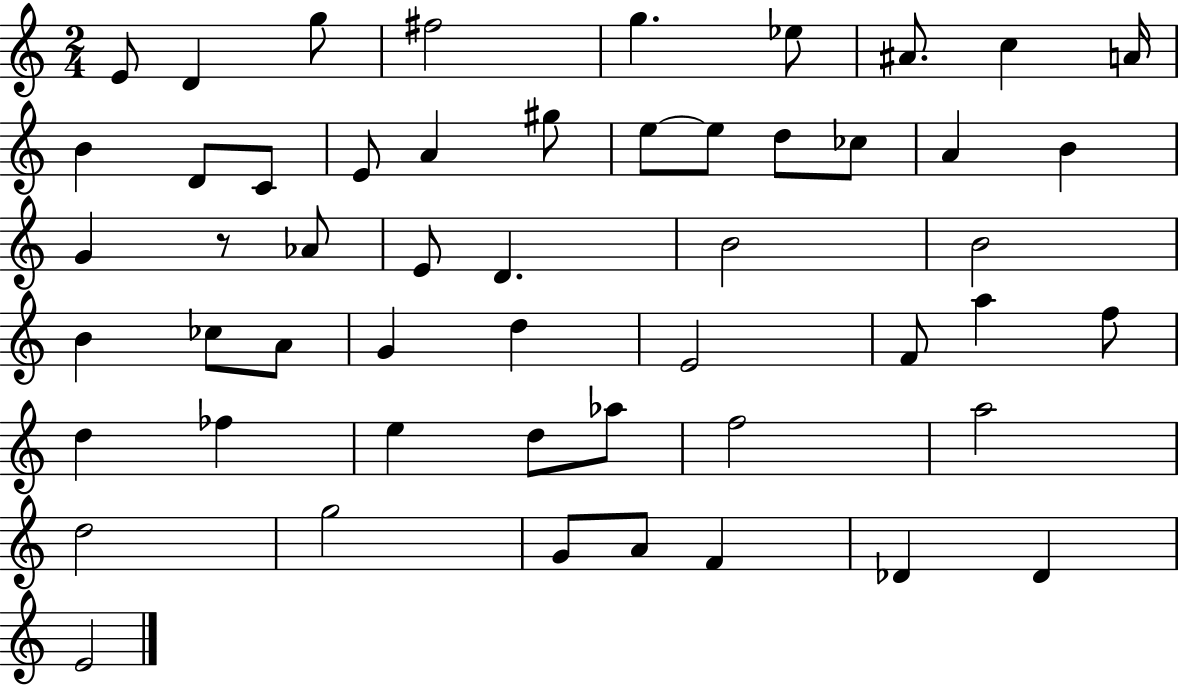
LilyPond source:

{
  \clef treble
  \numericTimeSignature
  \time 2/4
  \key c \major
  e'8 d'4 g''8 | fis''2 | g''4. ees''8 | ais'8. c''4 a'16 | \break b'4 d'8 c'8 | e'8 a'4 gis''8 | e''8~ e''8 d''8 ces''8 | a'4 b'4 | \break g'4 r8 aes'8 | e'8 d'4. | b'2 | b'2 | \break b'4 ces''8 a'8 | g'4 d''4 | e'2 | f'8 a''4 f''8 | \break d''4 fes''4 | e''4 d''8 aes''8 | f''2 | a''2 | \break d''2 | g''2 | g'8 a'8 f'4 | des'4 des'4 | \break e'2 | \bar "|."
}